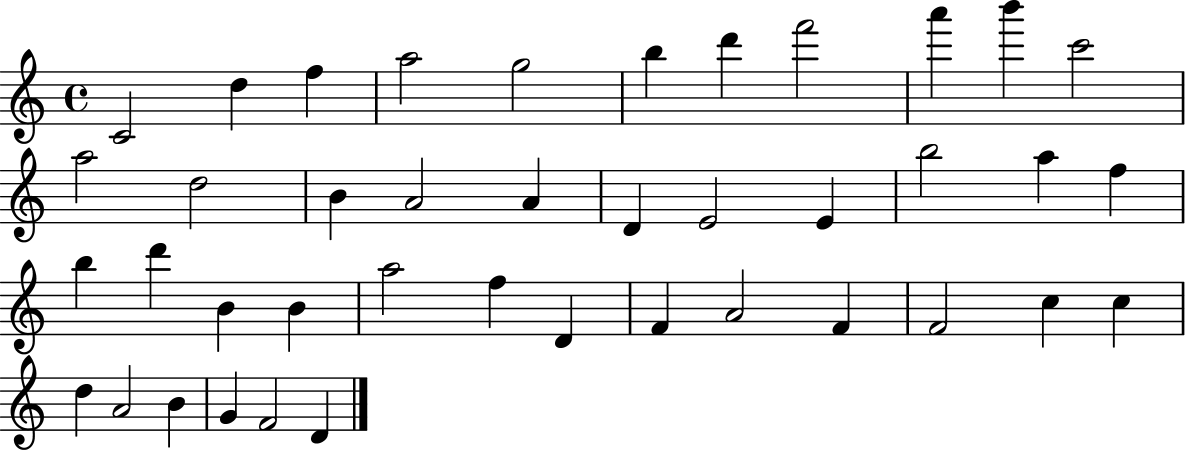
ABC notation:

X:1
T:
M:C
L:1/8
K:C
C4 d2 f2 | a4 g4 | b2 d'2 f'4 | a'2 b'2 c'4 |
a4 d4 | B2 A4 A2 | D2 E4 E2 | b4 a2 f2 |
b2 d'2 B2 B2 | a4 f2 D2 | F2 A4 F2 | F4 c2 c2 |
d2 A4 B2 | G2 F4 D2 |]